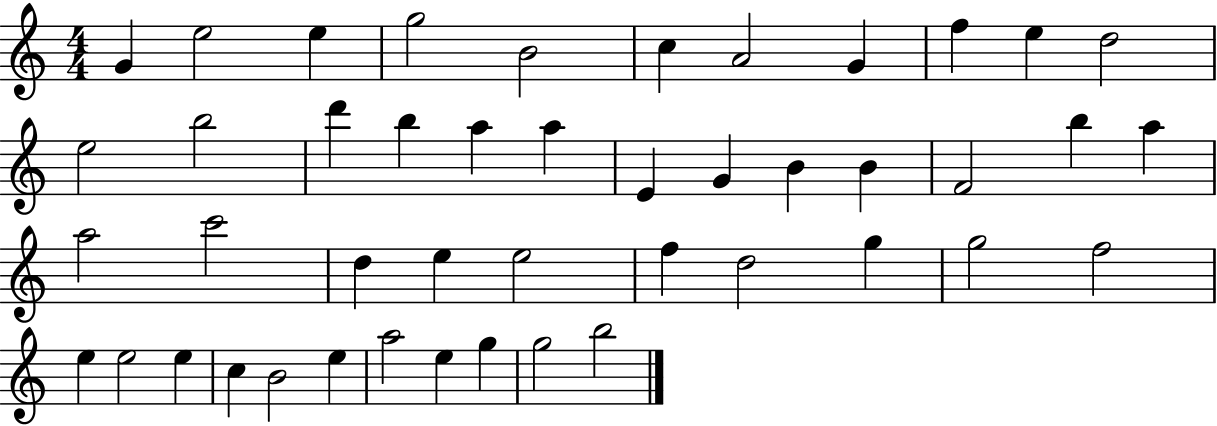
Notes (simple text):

G4/q E5/h E5/q G5/h B4/h C5/q A4/h G4/q F5/q E5/q D5/h E5/h B5/h D6/q B5/q A5/q A5/q E4/q G4/q B4/q B4/q F4/h B5/q A5/q A5/h C6/h D5/q E5/q E5/h F5/q D5/h G5/q G5/h F5/h E5/q E5/h E5/q C5/q B4/h E5/q A5/h E5/q G5/q G5/h B5/h